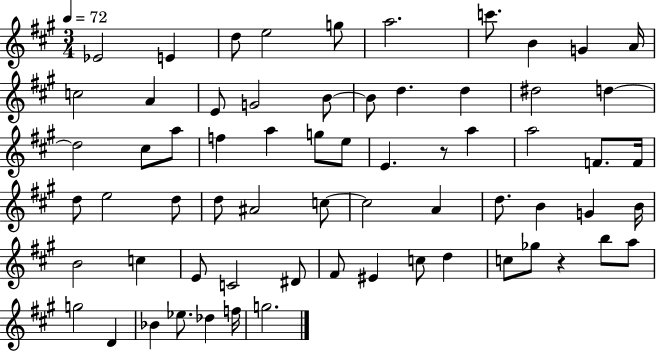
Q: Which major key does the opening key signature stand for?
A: A major